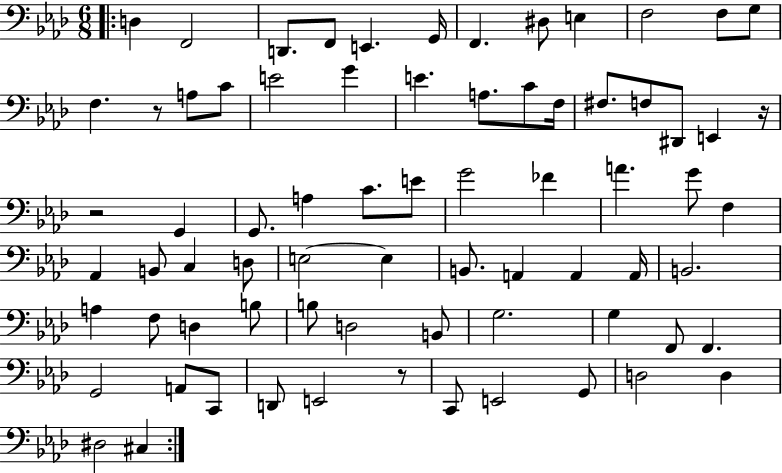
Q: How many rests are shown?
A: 4